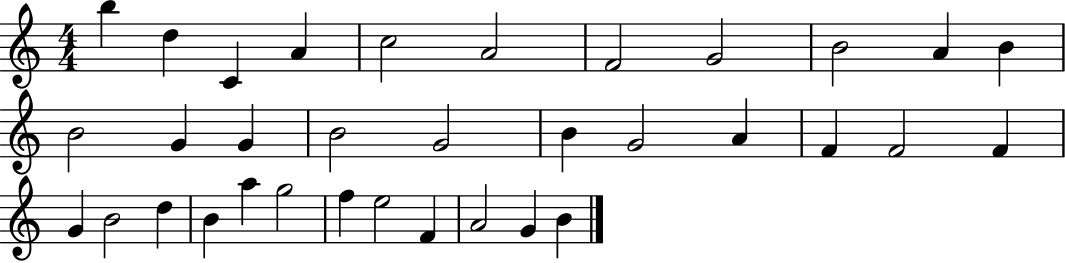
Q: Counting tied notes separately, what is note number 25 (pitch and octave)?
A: D5